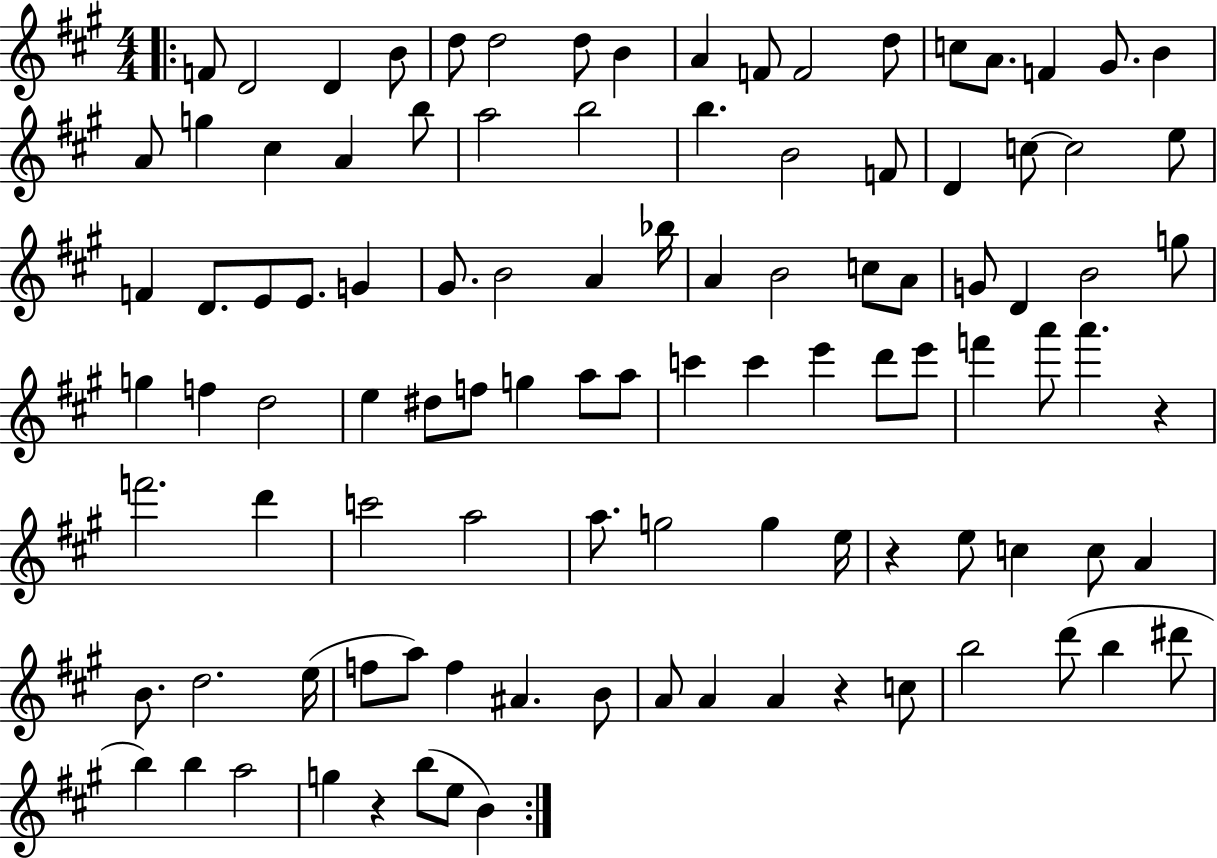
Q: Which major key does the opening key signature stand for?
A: A major